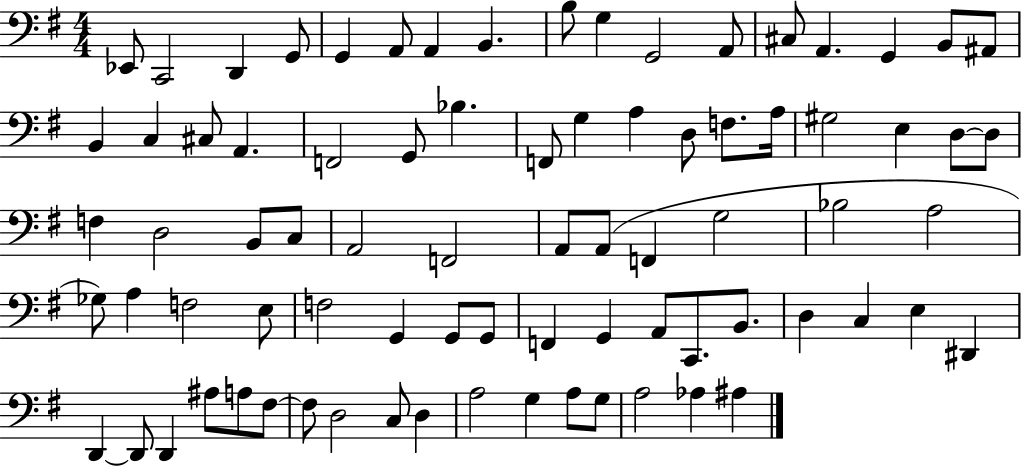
{
  \clef bass
  \numericTimeSignature
  \time 4/4
  \key g \major
  ees,8 c,2 d,4 g,8 | g,4 a,8 a,4 b,4. | b8 g4 g,2 a,8 | cis8 a,4. g,4 b,8 ais,8 | \break b,4 c4 cis8 a,4. | f,2 g,8 bes4. | f,8 g4 a4 d8 f8. a16 | gis2 e4 d8~ d8 | \break f4 d2 b,8 c8 | a,2 f,2 | a,8 a,8( f,4 g2 | bes2 a2 | \break ges8) a4 f2 e8 | f2 g,4 g,8 g,8 | f,4 g,4 a,8 c,8. b,8. | d4 c4 e4 dis,4 | \break d,4~ d,8 d,4 ais8 a8 fis8~ | fis8 d2 c8 d4 | a2 g4 a8 g8 | a2 aes4 ais4 | \break \bar "|."
}